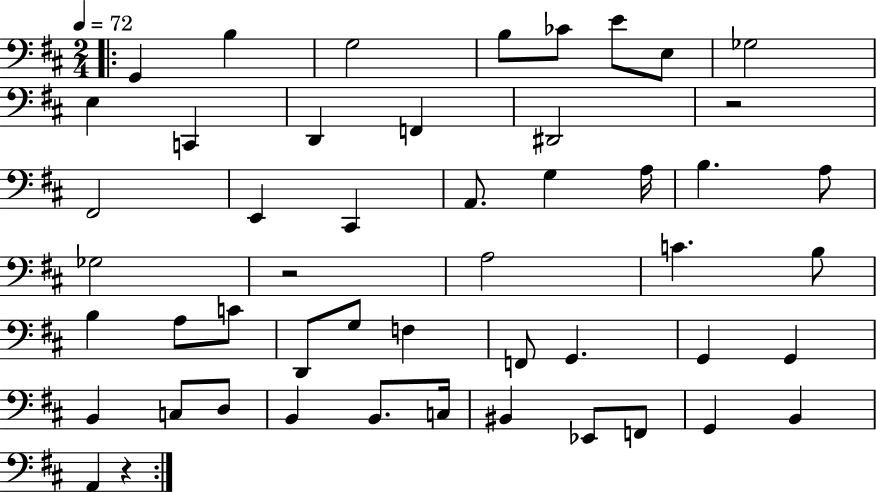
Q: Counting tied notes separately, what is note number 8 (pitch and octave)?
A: Gb3